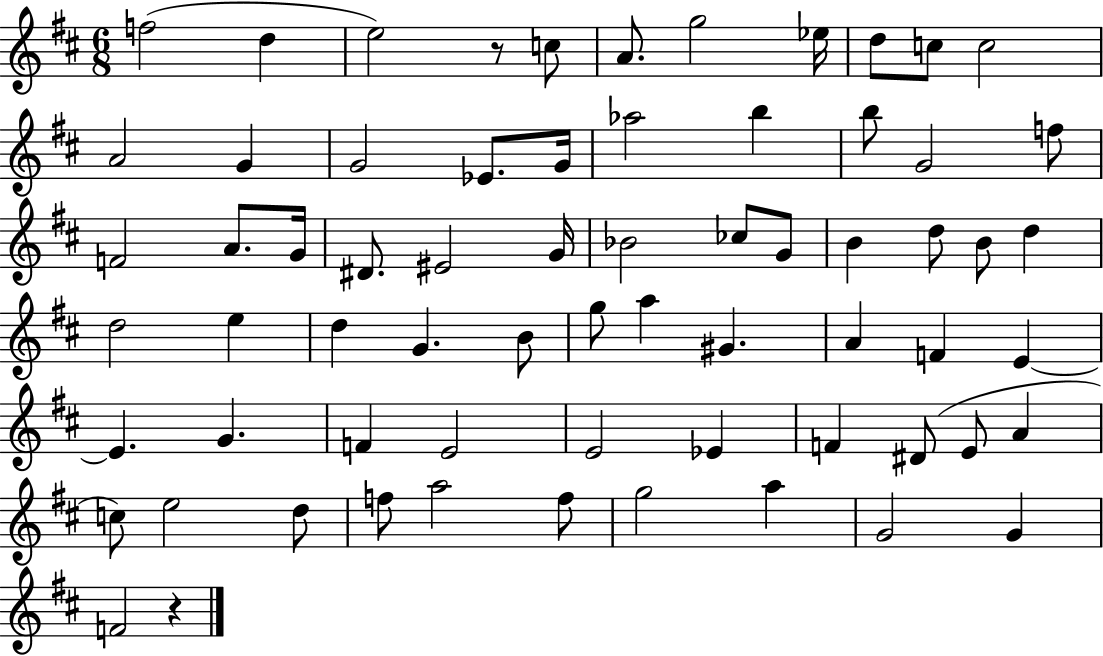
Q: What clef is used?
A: treble